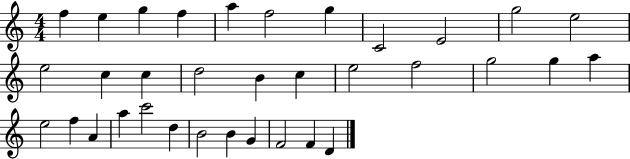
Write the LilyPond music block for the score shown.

{
  \clef treble
  \numericTimeSignature
  \time 4/4
  \key c \major
  f''4 e''4 g''4 f''4 | a''4 f''2 g''4 | c'2 e'2 | g''2 e''2 | \break e''2 c''4 c''4 | d''2 b'4 c''4 | e''2 f''2 | g''2 g''4 a''4 | \break e''2 f''4 a'4 | a''4 c'''2 d''4 | b'2 b'4 g'4 | f'2 f'4 d'4 | \break \bar "|."
}